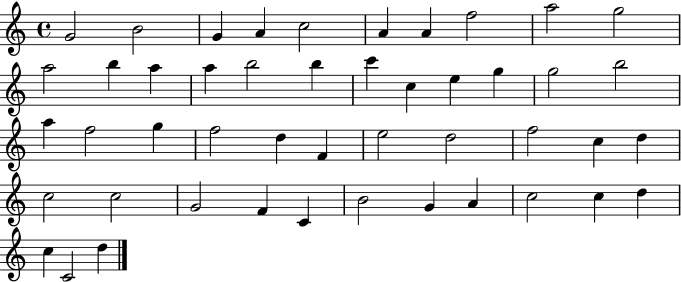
G4/h B4/h G4/q A4/q C5/h A4/q A4/q F5/h A5/h G5/h A5/h B5/q A5/q A5/q B5/h B5/q C6/q C5/q E5/q G5/q G5/h B5/h A5/q F5/h G5/q F5/h D5/q F4/q E5/h D5/h F5/h C5/q D5/q C5/h C5/h G4/h F4/q C4/q B4/h G4/q A4/q C5/h C5/q D5/q C5/q C4/h D5/q